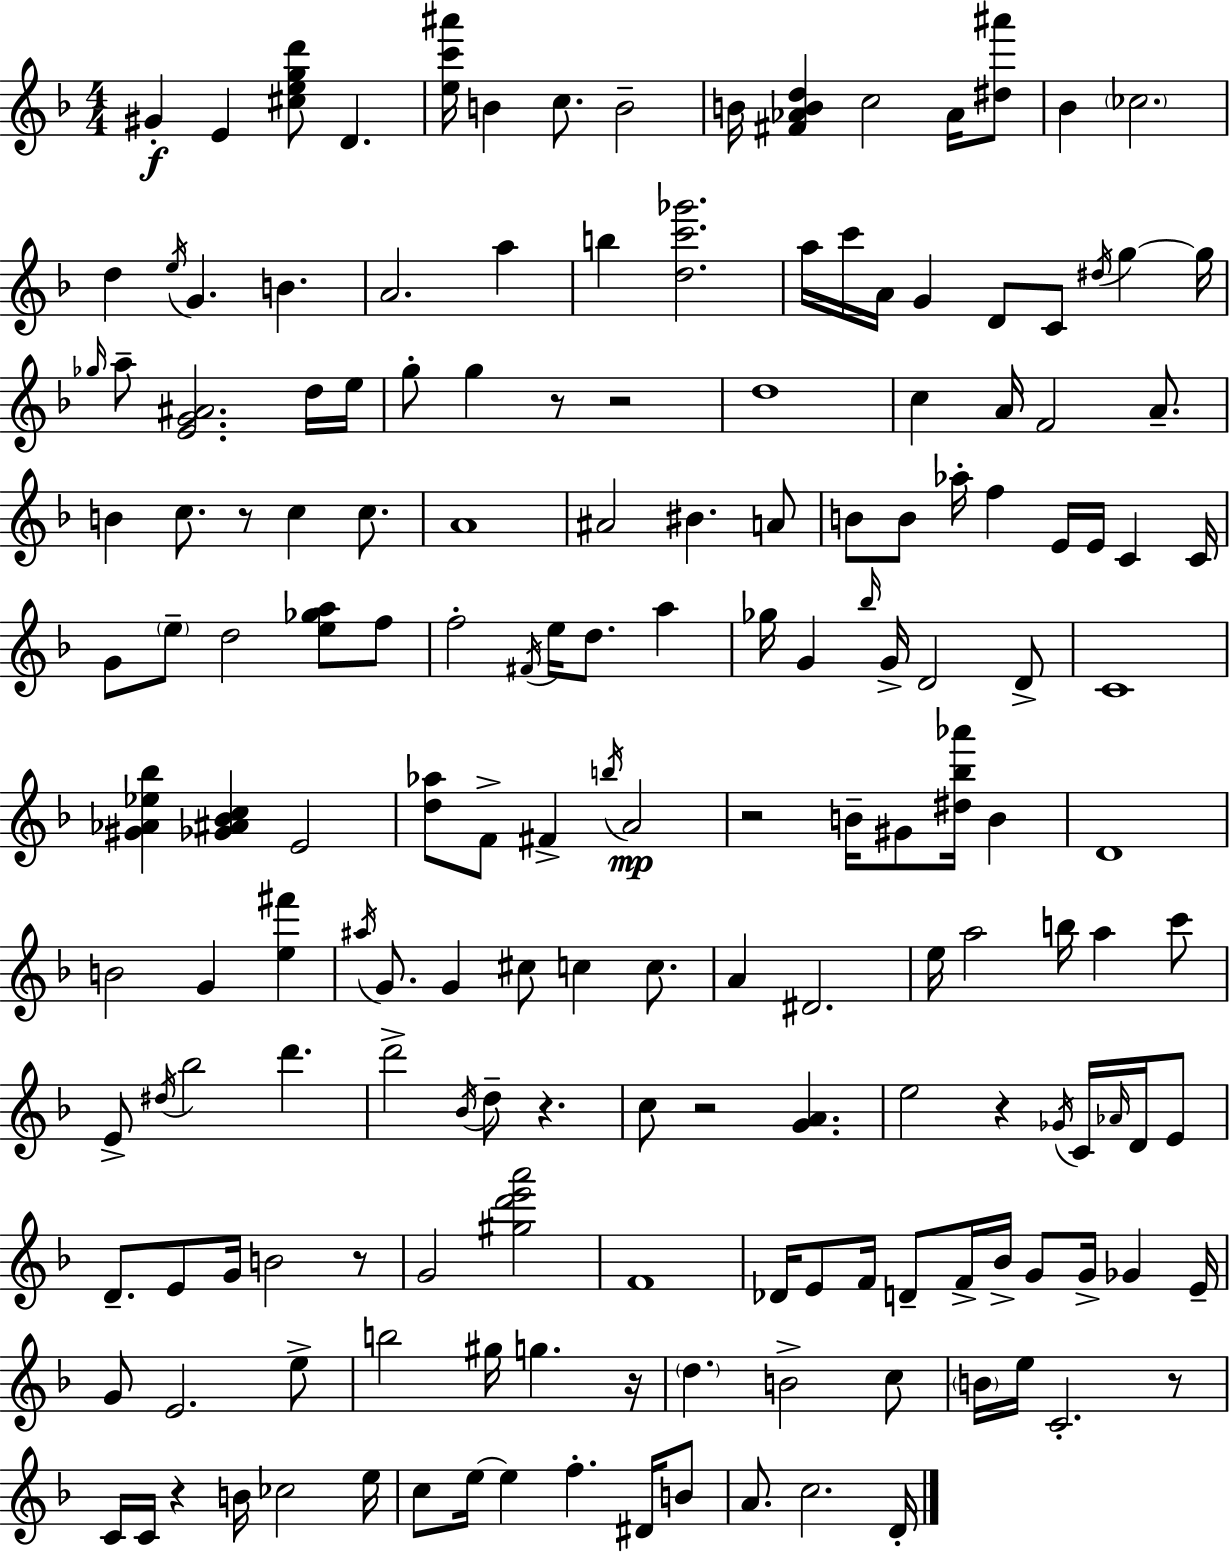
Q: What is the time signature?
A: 4/4